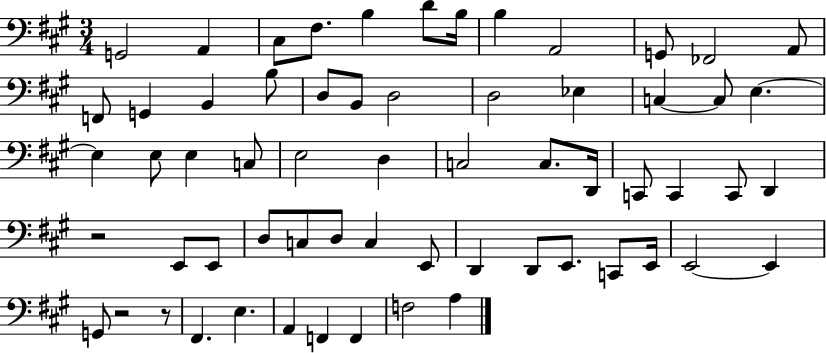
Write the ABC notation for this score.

X:1
T:
M:3/4
L:1/8
K:A clef=bass
=G,,4 A,,2 | C, F,3/2 B,2 D B,/2 | B,2 A,,4 | =G,, _F,,4 A,, |
=F,, =G,,2 B,,2 B, | D, B,, D,4 | D,4 _E,2 | =C,2- =C, E,3- |
E,2 E, E,2 =C, | E,4 D,2 | =C,4 =C,3/2 D,,/2 | =C,, =C,,2 =C,, D,,2 |
z4 E,, E,, | D, =C, D, =C,2 E,, | D,,2 D,, E,,3/2 =C,, E,,/2 | E,,4- E,,2 |
=G,, z4 z | F,,3 E,3 | A,,2 =F,,2 =F,,2 | =F,4 A,2 |]